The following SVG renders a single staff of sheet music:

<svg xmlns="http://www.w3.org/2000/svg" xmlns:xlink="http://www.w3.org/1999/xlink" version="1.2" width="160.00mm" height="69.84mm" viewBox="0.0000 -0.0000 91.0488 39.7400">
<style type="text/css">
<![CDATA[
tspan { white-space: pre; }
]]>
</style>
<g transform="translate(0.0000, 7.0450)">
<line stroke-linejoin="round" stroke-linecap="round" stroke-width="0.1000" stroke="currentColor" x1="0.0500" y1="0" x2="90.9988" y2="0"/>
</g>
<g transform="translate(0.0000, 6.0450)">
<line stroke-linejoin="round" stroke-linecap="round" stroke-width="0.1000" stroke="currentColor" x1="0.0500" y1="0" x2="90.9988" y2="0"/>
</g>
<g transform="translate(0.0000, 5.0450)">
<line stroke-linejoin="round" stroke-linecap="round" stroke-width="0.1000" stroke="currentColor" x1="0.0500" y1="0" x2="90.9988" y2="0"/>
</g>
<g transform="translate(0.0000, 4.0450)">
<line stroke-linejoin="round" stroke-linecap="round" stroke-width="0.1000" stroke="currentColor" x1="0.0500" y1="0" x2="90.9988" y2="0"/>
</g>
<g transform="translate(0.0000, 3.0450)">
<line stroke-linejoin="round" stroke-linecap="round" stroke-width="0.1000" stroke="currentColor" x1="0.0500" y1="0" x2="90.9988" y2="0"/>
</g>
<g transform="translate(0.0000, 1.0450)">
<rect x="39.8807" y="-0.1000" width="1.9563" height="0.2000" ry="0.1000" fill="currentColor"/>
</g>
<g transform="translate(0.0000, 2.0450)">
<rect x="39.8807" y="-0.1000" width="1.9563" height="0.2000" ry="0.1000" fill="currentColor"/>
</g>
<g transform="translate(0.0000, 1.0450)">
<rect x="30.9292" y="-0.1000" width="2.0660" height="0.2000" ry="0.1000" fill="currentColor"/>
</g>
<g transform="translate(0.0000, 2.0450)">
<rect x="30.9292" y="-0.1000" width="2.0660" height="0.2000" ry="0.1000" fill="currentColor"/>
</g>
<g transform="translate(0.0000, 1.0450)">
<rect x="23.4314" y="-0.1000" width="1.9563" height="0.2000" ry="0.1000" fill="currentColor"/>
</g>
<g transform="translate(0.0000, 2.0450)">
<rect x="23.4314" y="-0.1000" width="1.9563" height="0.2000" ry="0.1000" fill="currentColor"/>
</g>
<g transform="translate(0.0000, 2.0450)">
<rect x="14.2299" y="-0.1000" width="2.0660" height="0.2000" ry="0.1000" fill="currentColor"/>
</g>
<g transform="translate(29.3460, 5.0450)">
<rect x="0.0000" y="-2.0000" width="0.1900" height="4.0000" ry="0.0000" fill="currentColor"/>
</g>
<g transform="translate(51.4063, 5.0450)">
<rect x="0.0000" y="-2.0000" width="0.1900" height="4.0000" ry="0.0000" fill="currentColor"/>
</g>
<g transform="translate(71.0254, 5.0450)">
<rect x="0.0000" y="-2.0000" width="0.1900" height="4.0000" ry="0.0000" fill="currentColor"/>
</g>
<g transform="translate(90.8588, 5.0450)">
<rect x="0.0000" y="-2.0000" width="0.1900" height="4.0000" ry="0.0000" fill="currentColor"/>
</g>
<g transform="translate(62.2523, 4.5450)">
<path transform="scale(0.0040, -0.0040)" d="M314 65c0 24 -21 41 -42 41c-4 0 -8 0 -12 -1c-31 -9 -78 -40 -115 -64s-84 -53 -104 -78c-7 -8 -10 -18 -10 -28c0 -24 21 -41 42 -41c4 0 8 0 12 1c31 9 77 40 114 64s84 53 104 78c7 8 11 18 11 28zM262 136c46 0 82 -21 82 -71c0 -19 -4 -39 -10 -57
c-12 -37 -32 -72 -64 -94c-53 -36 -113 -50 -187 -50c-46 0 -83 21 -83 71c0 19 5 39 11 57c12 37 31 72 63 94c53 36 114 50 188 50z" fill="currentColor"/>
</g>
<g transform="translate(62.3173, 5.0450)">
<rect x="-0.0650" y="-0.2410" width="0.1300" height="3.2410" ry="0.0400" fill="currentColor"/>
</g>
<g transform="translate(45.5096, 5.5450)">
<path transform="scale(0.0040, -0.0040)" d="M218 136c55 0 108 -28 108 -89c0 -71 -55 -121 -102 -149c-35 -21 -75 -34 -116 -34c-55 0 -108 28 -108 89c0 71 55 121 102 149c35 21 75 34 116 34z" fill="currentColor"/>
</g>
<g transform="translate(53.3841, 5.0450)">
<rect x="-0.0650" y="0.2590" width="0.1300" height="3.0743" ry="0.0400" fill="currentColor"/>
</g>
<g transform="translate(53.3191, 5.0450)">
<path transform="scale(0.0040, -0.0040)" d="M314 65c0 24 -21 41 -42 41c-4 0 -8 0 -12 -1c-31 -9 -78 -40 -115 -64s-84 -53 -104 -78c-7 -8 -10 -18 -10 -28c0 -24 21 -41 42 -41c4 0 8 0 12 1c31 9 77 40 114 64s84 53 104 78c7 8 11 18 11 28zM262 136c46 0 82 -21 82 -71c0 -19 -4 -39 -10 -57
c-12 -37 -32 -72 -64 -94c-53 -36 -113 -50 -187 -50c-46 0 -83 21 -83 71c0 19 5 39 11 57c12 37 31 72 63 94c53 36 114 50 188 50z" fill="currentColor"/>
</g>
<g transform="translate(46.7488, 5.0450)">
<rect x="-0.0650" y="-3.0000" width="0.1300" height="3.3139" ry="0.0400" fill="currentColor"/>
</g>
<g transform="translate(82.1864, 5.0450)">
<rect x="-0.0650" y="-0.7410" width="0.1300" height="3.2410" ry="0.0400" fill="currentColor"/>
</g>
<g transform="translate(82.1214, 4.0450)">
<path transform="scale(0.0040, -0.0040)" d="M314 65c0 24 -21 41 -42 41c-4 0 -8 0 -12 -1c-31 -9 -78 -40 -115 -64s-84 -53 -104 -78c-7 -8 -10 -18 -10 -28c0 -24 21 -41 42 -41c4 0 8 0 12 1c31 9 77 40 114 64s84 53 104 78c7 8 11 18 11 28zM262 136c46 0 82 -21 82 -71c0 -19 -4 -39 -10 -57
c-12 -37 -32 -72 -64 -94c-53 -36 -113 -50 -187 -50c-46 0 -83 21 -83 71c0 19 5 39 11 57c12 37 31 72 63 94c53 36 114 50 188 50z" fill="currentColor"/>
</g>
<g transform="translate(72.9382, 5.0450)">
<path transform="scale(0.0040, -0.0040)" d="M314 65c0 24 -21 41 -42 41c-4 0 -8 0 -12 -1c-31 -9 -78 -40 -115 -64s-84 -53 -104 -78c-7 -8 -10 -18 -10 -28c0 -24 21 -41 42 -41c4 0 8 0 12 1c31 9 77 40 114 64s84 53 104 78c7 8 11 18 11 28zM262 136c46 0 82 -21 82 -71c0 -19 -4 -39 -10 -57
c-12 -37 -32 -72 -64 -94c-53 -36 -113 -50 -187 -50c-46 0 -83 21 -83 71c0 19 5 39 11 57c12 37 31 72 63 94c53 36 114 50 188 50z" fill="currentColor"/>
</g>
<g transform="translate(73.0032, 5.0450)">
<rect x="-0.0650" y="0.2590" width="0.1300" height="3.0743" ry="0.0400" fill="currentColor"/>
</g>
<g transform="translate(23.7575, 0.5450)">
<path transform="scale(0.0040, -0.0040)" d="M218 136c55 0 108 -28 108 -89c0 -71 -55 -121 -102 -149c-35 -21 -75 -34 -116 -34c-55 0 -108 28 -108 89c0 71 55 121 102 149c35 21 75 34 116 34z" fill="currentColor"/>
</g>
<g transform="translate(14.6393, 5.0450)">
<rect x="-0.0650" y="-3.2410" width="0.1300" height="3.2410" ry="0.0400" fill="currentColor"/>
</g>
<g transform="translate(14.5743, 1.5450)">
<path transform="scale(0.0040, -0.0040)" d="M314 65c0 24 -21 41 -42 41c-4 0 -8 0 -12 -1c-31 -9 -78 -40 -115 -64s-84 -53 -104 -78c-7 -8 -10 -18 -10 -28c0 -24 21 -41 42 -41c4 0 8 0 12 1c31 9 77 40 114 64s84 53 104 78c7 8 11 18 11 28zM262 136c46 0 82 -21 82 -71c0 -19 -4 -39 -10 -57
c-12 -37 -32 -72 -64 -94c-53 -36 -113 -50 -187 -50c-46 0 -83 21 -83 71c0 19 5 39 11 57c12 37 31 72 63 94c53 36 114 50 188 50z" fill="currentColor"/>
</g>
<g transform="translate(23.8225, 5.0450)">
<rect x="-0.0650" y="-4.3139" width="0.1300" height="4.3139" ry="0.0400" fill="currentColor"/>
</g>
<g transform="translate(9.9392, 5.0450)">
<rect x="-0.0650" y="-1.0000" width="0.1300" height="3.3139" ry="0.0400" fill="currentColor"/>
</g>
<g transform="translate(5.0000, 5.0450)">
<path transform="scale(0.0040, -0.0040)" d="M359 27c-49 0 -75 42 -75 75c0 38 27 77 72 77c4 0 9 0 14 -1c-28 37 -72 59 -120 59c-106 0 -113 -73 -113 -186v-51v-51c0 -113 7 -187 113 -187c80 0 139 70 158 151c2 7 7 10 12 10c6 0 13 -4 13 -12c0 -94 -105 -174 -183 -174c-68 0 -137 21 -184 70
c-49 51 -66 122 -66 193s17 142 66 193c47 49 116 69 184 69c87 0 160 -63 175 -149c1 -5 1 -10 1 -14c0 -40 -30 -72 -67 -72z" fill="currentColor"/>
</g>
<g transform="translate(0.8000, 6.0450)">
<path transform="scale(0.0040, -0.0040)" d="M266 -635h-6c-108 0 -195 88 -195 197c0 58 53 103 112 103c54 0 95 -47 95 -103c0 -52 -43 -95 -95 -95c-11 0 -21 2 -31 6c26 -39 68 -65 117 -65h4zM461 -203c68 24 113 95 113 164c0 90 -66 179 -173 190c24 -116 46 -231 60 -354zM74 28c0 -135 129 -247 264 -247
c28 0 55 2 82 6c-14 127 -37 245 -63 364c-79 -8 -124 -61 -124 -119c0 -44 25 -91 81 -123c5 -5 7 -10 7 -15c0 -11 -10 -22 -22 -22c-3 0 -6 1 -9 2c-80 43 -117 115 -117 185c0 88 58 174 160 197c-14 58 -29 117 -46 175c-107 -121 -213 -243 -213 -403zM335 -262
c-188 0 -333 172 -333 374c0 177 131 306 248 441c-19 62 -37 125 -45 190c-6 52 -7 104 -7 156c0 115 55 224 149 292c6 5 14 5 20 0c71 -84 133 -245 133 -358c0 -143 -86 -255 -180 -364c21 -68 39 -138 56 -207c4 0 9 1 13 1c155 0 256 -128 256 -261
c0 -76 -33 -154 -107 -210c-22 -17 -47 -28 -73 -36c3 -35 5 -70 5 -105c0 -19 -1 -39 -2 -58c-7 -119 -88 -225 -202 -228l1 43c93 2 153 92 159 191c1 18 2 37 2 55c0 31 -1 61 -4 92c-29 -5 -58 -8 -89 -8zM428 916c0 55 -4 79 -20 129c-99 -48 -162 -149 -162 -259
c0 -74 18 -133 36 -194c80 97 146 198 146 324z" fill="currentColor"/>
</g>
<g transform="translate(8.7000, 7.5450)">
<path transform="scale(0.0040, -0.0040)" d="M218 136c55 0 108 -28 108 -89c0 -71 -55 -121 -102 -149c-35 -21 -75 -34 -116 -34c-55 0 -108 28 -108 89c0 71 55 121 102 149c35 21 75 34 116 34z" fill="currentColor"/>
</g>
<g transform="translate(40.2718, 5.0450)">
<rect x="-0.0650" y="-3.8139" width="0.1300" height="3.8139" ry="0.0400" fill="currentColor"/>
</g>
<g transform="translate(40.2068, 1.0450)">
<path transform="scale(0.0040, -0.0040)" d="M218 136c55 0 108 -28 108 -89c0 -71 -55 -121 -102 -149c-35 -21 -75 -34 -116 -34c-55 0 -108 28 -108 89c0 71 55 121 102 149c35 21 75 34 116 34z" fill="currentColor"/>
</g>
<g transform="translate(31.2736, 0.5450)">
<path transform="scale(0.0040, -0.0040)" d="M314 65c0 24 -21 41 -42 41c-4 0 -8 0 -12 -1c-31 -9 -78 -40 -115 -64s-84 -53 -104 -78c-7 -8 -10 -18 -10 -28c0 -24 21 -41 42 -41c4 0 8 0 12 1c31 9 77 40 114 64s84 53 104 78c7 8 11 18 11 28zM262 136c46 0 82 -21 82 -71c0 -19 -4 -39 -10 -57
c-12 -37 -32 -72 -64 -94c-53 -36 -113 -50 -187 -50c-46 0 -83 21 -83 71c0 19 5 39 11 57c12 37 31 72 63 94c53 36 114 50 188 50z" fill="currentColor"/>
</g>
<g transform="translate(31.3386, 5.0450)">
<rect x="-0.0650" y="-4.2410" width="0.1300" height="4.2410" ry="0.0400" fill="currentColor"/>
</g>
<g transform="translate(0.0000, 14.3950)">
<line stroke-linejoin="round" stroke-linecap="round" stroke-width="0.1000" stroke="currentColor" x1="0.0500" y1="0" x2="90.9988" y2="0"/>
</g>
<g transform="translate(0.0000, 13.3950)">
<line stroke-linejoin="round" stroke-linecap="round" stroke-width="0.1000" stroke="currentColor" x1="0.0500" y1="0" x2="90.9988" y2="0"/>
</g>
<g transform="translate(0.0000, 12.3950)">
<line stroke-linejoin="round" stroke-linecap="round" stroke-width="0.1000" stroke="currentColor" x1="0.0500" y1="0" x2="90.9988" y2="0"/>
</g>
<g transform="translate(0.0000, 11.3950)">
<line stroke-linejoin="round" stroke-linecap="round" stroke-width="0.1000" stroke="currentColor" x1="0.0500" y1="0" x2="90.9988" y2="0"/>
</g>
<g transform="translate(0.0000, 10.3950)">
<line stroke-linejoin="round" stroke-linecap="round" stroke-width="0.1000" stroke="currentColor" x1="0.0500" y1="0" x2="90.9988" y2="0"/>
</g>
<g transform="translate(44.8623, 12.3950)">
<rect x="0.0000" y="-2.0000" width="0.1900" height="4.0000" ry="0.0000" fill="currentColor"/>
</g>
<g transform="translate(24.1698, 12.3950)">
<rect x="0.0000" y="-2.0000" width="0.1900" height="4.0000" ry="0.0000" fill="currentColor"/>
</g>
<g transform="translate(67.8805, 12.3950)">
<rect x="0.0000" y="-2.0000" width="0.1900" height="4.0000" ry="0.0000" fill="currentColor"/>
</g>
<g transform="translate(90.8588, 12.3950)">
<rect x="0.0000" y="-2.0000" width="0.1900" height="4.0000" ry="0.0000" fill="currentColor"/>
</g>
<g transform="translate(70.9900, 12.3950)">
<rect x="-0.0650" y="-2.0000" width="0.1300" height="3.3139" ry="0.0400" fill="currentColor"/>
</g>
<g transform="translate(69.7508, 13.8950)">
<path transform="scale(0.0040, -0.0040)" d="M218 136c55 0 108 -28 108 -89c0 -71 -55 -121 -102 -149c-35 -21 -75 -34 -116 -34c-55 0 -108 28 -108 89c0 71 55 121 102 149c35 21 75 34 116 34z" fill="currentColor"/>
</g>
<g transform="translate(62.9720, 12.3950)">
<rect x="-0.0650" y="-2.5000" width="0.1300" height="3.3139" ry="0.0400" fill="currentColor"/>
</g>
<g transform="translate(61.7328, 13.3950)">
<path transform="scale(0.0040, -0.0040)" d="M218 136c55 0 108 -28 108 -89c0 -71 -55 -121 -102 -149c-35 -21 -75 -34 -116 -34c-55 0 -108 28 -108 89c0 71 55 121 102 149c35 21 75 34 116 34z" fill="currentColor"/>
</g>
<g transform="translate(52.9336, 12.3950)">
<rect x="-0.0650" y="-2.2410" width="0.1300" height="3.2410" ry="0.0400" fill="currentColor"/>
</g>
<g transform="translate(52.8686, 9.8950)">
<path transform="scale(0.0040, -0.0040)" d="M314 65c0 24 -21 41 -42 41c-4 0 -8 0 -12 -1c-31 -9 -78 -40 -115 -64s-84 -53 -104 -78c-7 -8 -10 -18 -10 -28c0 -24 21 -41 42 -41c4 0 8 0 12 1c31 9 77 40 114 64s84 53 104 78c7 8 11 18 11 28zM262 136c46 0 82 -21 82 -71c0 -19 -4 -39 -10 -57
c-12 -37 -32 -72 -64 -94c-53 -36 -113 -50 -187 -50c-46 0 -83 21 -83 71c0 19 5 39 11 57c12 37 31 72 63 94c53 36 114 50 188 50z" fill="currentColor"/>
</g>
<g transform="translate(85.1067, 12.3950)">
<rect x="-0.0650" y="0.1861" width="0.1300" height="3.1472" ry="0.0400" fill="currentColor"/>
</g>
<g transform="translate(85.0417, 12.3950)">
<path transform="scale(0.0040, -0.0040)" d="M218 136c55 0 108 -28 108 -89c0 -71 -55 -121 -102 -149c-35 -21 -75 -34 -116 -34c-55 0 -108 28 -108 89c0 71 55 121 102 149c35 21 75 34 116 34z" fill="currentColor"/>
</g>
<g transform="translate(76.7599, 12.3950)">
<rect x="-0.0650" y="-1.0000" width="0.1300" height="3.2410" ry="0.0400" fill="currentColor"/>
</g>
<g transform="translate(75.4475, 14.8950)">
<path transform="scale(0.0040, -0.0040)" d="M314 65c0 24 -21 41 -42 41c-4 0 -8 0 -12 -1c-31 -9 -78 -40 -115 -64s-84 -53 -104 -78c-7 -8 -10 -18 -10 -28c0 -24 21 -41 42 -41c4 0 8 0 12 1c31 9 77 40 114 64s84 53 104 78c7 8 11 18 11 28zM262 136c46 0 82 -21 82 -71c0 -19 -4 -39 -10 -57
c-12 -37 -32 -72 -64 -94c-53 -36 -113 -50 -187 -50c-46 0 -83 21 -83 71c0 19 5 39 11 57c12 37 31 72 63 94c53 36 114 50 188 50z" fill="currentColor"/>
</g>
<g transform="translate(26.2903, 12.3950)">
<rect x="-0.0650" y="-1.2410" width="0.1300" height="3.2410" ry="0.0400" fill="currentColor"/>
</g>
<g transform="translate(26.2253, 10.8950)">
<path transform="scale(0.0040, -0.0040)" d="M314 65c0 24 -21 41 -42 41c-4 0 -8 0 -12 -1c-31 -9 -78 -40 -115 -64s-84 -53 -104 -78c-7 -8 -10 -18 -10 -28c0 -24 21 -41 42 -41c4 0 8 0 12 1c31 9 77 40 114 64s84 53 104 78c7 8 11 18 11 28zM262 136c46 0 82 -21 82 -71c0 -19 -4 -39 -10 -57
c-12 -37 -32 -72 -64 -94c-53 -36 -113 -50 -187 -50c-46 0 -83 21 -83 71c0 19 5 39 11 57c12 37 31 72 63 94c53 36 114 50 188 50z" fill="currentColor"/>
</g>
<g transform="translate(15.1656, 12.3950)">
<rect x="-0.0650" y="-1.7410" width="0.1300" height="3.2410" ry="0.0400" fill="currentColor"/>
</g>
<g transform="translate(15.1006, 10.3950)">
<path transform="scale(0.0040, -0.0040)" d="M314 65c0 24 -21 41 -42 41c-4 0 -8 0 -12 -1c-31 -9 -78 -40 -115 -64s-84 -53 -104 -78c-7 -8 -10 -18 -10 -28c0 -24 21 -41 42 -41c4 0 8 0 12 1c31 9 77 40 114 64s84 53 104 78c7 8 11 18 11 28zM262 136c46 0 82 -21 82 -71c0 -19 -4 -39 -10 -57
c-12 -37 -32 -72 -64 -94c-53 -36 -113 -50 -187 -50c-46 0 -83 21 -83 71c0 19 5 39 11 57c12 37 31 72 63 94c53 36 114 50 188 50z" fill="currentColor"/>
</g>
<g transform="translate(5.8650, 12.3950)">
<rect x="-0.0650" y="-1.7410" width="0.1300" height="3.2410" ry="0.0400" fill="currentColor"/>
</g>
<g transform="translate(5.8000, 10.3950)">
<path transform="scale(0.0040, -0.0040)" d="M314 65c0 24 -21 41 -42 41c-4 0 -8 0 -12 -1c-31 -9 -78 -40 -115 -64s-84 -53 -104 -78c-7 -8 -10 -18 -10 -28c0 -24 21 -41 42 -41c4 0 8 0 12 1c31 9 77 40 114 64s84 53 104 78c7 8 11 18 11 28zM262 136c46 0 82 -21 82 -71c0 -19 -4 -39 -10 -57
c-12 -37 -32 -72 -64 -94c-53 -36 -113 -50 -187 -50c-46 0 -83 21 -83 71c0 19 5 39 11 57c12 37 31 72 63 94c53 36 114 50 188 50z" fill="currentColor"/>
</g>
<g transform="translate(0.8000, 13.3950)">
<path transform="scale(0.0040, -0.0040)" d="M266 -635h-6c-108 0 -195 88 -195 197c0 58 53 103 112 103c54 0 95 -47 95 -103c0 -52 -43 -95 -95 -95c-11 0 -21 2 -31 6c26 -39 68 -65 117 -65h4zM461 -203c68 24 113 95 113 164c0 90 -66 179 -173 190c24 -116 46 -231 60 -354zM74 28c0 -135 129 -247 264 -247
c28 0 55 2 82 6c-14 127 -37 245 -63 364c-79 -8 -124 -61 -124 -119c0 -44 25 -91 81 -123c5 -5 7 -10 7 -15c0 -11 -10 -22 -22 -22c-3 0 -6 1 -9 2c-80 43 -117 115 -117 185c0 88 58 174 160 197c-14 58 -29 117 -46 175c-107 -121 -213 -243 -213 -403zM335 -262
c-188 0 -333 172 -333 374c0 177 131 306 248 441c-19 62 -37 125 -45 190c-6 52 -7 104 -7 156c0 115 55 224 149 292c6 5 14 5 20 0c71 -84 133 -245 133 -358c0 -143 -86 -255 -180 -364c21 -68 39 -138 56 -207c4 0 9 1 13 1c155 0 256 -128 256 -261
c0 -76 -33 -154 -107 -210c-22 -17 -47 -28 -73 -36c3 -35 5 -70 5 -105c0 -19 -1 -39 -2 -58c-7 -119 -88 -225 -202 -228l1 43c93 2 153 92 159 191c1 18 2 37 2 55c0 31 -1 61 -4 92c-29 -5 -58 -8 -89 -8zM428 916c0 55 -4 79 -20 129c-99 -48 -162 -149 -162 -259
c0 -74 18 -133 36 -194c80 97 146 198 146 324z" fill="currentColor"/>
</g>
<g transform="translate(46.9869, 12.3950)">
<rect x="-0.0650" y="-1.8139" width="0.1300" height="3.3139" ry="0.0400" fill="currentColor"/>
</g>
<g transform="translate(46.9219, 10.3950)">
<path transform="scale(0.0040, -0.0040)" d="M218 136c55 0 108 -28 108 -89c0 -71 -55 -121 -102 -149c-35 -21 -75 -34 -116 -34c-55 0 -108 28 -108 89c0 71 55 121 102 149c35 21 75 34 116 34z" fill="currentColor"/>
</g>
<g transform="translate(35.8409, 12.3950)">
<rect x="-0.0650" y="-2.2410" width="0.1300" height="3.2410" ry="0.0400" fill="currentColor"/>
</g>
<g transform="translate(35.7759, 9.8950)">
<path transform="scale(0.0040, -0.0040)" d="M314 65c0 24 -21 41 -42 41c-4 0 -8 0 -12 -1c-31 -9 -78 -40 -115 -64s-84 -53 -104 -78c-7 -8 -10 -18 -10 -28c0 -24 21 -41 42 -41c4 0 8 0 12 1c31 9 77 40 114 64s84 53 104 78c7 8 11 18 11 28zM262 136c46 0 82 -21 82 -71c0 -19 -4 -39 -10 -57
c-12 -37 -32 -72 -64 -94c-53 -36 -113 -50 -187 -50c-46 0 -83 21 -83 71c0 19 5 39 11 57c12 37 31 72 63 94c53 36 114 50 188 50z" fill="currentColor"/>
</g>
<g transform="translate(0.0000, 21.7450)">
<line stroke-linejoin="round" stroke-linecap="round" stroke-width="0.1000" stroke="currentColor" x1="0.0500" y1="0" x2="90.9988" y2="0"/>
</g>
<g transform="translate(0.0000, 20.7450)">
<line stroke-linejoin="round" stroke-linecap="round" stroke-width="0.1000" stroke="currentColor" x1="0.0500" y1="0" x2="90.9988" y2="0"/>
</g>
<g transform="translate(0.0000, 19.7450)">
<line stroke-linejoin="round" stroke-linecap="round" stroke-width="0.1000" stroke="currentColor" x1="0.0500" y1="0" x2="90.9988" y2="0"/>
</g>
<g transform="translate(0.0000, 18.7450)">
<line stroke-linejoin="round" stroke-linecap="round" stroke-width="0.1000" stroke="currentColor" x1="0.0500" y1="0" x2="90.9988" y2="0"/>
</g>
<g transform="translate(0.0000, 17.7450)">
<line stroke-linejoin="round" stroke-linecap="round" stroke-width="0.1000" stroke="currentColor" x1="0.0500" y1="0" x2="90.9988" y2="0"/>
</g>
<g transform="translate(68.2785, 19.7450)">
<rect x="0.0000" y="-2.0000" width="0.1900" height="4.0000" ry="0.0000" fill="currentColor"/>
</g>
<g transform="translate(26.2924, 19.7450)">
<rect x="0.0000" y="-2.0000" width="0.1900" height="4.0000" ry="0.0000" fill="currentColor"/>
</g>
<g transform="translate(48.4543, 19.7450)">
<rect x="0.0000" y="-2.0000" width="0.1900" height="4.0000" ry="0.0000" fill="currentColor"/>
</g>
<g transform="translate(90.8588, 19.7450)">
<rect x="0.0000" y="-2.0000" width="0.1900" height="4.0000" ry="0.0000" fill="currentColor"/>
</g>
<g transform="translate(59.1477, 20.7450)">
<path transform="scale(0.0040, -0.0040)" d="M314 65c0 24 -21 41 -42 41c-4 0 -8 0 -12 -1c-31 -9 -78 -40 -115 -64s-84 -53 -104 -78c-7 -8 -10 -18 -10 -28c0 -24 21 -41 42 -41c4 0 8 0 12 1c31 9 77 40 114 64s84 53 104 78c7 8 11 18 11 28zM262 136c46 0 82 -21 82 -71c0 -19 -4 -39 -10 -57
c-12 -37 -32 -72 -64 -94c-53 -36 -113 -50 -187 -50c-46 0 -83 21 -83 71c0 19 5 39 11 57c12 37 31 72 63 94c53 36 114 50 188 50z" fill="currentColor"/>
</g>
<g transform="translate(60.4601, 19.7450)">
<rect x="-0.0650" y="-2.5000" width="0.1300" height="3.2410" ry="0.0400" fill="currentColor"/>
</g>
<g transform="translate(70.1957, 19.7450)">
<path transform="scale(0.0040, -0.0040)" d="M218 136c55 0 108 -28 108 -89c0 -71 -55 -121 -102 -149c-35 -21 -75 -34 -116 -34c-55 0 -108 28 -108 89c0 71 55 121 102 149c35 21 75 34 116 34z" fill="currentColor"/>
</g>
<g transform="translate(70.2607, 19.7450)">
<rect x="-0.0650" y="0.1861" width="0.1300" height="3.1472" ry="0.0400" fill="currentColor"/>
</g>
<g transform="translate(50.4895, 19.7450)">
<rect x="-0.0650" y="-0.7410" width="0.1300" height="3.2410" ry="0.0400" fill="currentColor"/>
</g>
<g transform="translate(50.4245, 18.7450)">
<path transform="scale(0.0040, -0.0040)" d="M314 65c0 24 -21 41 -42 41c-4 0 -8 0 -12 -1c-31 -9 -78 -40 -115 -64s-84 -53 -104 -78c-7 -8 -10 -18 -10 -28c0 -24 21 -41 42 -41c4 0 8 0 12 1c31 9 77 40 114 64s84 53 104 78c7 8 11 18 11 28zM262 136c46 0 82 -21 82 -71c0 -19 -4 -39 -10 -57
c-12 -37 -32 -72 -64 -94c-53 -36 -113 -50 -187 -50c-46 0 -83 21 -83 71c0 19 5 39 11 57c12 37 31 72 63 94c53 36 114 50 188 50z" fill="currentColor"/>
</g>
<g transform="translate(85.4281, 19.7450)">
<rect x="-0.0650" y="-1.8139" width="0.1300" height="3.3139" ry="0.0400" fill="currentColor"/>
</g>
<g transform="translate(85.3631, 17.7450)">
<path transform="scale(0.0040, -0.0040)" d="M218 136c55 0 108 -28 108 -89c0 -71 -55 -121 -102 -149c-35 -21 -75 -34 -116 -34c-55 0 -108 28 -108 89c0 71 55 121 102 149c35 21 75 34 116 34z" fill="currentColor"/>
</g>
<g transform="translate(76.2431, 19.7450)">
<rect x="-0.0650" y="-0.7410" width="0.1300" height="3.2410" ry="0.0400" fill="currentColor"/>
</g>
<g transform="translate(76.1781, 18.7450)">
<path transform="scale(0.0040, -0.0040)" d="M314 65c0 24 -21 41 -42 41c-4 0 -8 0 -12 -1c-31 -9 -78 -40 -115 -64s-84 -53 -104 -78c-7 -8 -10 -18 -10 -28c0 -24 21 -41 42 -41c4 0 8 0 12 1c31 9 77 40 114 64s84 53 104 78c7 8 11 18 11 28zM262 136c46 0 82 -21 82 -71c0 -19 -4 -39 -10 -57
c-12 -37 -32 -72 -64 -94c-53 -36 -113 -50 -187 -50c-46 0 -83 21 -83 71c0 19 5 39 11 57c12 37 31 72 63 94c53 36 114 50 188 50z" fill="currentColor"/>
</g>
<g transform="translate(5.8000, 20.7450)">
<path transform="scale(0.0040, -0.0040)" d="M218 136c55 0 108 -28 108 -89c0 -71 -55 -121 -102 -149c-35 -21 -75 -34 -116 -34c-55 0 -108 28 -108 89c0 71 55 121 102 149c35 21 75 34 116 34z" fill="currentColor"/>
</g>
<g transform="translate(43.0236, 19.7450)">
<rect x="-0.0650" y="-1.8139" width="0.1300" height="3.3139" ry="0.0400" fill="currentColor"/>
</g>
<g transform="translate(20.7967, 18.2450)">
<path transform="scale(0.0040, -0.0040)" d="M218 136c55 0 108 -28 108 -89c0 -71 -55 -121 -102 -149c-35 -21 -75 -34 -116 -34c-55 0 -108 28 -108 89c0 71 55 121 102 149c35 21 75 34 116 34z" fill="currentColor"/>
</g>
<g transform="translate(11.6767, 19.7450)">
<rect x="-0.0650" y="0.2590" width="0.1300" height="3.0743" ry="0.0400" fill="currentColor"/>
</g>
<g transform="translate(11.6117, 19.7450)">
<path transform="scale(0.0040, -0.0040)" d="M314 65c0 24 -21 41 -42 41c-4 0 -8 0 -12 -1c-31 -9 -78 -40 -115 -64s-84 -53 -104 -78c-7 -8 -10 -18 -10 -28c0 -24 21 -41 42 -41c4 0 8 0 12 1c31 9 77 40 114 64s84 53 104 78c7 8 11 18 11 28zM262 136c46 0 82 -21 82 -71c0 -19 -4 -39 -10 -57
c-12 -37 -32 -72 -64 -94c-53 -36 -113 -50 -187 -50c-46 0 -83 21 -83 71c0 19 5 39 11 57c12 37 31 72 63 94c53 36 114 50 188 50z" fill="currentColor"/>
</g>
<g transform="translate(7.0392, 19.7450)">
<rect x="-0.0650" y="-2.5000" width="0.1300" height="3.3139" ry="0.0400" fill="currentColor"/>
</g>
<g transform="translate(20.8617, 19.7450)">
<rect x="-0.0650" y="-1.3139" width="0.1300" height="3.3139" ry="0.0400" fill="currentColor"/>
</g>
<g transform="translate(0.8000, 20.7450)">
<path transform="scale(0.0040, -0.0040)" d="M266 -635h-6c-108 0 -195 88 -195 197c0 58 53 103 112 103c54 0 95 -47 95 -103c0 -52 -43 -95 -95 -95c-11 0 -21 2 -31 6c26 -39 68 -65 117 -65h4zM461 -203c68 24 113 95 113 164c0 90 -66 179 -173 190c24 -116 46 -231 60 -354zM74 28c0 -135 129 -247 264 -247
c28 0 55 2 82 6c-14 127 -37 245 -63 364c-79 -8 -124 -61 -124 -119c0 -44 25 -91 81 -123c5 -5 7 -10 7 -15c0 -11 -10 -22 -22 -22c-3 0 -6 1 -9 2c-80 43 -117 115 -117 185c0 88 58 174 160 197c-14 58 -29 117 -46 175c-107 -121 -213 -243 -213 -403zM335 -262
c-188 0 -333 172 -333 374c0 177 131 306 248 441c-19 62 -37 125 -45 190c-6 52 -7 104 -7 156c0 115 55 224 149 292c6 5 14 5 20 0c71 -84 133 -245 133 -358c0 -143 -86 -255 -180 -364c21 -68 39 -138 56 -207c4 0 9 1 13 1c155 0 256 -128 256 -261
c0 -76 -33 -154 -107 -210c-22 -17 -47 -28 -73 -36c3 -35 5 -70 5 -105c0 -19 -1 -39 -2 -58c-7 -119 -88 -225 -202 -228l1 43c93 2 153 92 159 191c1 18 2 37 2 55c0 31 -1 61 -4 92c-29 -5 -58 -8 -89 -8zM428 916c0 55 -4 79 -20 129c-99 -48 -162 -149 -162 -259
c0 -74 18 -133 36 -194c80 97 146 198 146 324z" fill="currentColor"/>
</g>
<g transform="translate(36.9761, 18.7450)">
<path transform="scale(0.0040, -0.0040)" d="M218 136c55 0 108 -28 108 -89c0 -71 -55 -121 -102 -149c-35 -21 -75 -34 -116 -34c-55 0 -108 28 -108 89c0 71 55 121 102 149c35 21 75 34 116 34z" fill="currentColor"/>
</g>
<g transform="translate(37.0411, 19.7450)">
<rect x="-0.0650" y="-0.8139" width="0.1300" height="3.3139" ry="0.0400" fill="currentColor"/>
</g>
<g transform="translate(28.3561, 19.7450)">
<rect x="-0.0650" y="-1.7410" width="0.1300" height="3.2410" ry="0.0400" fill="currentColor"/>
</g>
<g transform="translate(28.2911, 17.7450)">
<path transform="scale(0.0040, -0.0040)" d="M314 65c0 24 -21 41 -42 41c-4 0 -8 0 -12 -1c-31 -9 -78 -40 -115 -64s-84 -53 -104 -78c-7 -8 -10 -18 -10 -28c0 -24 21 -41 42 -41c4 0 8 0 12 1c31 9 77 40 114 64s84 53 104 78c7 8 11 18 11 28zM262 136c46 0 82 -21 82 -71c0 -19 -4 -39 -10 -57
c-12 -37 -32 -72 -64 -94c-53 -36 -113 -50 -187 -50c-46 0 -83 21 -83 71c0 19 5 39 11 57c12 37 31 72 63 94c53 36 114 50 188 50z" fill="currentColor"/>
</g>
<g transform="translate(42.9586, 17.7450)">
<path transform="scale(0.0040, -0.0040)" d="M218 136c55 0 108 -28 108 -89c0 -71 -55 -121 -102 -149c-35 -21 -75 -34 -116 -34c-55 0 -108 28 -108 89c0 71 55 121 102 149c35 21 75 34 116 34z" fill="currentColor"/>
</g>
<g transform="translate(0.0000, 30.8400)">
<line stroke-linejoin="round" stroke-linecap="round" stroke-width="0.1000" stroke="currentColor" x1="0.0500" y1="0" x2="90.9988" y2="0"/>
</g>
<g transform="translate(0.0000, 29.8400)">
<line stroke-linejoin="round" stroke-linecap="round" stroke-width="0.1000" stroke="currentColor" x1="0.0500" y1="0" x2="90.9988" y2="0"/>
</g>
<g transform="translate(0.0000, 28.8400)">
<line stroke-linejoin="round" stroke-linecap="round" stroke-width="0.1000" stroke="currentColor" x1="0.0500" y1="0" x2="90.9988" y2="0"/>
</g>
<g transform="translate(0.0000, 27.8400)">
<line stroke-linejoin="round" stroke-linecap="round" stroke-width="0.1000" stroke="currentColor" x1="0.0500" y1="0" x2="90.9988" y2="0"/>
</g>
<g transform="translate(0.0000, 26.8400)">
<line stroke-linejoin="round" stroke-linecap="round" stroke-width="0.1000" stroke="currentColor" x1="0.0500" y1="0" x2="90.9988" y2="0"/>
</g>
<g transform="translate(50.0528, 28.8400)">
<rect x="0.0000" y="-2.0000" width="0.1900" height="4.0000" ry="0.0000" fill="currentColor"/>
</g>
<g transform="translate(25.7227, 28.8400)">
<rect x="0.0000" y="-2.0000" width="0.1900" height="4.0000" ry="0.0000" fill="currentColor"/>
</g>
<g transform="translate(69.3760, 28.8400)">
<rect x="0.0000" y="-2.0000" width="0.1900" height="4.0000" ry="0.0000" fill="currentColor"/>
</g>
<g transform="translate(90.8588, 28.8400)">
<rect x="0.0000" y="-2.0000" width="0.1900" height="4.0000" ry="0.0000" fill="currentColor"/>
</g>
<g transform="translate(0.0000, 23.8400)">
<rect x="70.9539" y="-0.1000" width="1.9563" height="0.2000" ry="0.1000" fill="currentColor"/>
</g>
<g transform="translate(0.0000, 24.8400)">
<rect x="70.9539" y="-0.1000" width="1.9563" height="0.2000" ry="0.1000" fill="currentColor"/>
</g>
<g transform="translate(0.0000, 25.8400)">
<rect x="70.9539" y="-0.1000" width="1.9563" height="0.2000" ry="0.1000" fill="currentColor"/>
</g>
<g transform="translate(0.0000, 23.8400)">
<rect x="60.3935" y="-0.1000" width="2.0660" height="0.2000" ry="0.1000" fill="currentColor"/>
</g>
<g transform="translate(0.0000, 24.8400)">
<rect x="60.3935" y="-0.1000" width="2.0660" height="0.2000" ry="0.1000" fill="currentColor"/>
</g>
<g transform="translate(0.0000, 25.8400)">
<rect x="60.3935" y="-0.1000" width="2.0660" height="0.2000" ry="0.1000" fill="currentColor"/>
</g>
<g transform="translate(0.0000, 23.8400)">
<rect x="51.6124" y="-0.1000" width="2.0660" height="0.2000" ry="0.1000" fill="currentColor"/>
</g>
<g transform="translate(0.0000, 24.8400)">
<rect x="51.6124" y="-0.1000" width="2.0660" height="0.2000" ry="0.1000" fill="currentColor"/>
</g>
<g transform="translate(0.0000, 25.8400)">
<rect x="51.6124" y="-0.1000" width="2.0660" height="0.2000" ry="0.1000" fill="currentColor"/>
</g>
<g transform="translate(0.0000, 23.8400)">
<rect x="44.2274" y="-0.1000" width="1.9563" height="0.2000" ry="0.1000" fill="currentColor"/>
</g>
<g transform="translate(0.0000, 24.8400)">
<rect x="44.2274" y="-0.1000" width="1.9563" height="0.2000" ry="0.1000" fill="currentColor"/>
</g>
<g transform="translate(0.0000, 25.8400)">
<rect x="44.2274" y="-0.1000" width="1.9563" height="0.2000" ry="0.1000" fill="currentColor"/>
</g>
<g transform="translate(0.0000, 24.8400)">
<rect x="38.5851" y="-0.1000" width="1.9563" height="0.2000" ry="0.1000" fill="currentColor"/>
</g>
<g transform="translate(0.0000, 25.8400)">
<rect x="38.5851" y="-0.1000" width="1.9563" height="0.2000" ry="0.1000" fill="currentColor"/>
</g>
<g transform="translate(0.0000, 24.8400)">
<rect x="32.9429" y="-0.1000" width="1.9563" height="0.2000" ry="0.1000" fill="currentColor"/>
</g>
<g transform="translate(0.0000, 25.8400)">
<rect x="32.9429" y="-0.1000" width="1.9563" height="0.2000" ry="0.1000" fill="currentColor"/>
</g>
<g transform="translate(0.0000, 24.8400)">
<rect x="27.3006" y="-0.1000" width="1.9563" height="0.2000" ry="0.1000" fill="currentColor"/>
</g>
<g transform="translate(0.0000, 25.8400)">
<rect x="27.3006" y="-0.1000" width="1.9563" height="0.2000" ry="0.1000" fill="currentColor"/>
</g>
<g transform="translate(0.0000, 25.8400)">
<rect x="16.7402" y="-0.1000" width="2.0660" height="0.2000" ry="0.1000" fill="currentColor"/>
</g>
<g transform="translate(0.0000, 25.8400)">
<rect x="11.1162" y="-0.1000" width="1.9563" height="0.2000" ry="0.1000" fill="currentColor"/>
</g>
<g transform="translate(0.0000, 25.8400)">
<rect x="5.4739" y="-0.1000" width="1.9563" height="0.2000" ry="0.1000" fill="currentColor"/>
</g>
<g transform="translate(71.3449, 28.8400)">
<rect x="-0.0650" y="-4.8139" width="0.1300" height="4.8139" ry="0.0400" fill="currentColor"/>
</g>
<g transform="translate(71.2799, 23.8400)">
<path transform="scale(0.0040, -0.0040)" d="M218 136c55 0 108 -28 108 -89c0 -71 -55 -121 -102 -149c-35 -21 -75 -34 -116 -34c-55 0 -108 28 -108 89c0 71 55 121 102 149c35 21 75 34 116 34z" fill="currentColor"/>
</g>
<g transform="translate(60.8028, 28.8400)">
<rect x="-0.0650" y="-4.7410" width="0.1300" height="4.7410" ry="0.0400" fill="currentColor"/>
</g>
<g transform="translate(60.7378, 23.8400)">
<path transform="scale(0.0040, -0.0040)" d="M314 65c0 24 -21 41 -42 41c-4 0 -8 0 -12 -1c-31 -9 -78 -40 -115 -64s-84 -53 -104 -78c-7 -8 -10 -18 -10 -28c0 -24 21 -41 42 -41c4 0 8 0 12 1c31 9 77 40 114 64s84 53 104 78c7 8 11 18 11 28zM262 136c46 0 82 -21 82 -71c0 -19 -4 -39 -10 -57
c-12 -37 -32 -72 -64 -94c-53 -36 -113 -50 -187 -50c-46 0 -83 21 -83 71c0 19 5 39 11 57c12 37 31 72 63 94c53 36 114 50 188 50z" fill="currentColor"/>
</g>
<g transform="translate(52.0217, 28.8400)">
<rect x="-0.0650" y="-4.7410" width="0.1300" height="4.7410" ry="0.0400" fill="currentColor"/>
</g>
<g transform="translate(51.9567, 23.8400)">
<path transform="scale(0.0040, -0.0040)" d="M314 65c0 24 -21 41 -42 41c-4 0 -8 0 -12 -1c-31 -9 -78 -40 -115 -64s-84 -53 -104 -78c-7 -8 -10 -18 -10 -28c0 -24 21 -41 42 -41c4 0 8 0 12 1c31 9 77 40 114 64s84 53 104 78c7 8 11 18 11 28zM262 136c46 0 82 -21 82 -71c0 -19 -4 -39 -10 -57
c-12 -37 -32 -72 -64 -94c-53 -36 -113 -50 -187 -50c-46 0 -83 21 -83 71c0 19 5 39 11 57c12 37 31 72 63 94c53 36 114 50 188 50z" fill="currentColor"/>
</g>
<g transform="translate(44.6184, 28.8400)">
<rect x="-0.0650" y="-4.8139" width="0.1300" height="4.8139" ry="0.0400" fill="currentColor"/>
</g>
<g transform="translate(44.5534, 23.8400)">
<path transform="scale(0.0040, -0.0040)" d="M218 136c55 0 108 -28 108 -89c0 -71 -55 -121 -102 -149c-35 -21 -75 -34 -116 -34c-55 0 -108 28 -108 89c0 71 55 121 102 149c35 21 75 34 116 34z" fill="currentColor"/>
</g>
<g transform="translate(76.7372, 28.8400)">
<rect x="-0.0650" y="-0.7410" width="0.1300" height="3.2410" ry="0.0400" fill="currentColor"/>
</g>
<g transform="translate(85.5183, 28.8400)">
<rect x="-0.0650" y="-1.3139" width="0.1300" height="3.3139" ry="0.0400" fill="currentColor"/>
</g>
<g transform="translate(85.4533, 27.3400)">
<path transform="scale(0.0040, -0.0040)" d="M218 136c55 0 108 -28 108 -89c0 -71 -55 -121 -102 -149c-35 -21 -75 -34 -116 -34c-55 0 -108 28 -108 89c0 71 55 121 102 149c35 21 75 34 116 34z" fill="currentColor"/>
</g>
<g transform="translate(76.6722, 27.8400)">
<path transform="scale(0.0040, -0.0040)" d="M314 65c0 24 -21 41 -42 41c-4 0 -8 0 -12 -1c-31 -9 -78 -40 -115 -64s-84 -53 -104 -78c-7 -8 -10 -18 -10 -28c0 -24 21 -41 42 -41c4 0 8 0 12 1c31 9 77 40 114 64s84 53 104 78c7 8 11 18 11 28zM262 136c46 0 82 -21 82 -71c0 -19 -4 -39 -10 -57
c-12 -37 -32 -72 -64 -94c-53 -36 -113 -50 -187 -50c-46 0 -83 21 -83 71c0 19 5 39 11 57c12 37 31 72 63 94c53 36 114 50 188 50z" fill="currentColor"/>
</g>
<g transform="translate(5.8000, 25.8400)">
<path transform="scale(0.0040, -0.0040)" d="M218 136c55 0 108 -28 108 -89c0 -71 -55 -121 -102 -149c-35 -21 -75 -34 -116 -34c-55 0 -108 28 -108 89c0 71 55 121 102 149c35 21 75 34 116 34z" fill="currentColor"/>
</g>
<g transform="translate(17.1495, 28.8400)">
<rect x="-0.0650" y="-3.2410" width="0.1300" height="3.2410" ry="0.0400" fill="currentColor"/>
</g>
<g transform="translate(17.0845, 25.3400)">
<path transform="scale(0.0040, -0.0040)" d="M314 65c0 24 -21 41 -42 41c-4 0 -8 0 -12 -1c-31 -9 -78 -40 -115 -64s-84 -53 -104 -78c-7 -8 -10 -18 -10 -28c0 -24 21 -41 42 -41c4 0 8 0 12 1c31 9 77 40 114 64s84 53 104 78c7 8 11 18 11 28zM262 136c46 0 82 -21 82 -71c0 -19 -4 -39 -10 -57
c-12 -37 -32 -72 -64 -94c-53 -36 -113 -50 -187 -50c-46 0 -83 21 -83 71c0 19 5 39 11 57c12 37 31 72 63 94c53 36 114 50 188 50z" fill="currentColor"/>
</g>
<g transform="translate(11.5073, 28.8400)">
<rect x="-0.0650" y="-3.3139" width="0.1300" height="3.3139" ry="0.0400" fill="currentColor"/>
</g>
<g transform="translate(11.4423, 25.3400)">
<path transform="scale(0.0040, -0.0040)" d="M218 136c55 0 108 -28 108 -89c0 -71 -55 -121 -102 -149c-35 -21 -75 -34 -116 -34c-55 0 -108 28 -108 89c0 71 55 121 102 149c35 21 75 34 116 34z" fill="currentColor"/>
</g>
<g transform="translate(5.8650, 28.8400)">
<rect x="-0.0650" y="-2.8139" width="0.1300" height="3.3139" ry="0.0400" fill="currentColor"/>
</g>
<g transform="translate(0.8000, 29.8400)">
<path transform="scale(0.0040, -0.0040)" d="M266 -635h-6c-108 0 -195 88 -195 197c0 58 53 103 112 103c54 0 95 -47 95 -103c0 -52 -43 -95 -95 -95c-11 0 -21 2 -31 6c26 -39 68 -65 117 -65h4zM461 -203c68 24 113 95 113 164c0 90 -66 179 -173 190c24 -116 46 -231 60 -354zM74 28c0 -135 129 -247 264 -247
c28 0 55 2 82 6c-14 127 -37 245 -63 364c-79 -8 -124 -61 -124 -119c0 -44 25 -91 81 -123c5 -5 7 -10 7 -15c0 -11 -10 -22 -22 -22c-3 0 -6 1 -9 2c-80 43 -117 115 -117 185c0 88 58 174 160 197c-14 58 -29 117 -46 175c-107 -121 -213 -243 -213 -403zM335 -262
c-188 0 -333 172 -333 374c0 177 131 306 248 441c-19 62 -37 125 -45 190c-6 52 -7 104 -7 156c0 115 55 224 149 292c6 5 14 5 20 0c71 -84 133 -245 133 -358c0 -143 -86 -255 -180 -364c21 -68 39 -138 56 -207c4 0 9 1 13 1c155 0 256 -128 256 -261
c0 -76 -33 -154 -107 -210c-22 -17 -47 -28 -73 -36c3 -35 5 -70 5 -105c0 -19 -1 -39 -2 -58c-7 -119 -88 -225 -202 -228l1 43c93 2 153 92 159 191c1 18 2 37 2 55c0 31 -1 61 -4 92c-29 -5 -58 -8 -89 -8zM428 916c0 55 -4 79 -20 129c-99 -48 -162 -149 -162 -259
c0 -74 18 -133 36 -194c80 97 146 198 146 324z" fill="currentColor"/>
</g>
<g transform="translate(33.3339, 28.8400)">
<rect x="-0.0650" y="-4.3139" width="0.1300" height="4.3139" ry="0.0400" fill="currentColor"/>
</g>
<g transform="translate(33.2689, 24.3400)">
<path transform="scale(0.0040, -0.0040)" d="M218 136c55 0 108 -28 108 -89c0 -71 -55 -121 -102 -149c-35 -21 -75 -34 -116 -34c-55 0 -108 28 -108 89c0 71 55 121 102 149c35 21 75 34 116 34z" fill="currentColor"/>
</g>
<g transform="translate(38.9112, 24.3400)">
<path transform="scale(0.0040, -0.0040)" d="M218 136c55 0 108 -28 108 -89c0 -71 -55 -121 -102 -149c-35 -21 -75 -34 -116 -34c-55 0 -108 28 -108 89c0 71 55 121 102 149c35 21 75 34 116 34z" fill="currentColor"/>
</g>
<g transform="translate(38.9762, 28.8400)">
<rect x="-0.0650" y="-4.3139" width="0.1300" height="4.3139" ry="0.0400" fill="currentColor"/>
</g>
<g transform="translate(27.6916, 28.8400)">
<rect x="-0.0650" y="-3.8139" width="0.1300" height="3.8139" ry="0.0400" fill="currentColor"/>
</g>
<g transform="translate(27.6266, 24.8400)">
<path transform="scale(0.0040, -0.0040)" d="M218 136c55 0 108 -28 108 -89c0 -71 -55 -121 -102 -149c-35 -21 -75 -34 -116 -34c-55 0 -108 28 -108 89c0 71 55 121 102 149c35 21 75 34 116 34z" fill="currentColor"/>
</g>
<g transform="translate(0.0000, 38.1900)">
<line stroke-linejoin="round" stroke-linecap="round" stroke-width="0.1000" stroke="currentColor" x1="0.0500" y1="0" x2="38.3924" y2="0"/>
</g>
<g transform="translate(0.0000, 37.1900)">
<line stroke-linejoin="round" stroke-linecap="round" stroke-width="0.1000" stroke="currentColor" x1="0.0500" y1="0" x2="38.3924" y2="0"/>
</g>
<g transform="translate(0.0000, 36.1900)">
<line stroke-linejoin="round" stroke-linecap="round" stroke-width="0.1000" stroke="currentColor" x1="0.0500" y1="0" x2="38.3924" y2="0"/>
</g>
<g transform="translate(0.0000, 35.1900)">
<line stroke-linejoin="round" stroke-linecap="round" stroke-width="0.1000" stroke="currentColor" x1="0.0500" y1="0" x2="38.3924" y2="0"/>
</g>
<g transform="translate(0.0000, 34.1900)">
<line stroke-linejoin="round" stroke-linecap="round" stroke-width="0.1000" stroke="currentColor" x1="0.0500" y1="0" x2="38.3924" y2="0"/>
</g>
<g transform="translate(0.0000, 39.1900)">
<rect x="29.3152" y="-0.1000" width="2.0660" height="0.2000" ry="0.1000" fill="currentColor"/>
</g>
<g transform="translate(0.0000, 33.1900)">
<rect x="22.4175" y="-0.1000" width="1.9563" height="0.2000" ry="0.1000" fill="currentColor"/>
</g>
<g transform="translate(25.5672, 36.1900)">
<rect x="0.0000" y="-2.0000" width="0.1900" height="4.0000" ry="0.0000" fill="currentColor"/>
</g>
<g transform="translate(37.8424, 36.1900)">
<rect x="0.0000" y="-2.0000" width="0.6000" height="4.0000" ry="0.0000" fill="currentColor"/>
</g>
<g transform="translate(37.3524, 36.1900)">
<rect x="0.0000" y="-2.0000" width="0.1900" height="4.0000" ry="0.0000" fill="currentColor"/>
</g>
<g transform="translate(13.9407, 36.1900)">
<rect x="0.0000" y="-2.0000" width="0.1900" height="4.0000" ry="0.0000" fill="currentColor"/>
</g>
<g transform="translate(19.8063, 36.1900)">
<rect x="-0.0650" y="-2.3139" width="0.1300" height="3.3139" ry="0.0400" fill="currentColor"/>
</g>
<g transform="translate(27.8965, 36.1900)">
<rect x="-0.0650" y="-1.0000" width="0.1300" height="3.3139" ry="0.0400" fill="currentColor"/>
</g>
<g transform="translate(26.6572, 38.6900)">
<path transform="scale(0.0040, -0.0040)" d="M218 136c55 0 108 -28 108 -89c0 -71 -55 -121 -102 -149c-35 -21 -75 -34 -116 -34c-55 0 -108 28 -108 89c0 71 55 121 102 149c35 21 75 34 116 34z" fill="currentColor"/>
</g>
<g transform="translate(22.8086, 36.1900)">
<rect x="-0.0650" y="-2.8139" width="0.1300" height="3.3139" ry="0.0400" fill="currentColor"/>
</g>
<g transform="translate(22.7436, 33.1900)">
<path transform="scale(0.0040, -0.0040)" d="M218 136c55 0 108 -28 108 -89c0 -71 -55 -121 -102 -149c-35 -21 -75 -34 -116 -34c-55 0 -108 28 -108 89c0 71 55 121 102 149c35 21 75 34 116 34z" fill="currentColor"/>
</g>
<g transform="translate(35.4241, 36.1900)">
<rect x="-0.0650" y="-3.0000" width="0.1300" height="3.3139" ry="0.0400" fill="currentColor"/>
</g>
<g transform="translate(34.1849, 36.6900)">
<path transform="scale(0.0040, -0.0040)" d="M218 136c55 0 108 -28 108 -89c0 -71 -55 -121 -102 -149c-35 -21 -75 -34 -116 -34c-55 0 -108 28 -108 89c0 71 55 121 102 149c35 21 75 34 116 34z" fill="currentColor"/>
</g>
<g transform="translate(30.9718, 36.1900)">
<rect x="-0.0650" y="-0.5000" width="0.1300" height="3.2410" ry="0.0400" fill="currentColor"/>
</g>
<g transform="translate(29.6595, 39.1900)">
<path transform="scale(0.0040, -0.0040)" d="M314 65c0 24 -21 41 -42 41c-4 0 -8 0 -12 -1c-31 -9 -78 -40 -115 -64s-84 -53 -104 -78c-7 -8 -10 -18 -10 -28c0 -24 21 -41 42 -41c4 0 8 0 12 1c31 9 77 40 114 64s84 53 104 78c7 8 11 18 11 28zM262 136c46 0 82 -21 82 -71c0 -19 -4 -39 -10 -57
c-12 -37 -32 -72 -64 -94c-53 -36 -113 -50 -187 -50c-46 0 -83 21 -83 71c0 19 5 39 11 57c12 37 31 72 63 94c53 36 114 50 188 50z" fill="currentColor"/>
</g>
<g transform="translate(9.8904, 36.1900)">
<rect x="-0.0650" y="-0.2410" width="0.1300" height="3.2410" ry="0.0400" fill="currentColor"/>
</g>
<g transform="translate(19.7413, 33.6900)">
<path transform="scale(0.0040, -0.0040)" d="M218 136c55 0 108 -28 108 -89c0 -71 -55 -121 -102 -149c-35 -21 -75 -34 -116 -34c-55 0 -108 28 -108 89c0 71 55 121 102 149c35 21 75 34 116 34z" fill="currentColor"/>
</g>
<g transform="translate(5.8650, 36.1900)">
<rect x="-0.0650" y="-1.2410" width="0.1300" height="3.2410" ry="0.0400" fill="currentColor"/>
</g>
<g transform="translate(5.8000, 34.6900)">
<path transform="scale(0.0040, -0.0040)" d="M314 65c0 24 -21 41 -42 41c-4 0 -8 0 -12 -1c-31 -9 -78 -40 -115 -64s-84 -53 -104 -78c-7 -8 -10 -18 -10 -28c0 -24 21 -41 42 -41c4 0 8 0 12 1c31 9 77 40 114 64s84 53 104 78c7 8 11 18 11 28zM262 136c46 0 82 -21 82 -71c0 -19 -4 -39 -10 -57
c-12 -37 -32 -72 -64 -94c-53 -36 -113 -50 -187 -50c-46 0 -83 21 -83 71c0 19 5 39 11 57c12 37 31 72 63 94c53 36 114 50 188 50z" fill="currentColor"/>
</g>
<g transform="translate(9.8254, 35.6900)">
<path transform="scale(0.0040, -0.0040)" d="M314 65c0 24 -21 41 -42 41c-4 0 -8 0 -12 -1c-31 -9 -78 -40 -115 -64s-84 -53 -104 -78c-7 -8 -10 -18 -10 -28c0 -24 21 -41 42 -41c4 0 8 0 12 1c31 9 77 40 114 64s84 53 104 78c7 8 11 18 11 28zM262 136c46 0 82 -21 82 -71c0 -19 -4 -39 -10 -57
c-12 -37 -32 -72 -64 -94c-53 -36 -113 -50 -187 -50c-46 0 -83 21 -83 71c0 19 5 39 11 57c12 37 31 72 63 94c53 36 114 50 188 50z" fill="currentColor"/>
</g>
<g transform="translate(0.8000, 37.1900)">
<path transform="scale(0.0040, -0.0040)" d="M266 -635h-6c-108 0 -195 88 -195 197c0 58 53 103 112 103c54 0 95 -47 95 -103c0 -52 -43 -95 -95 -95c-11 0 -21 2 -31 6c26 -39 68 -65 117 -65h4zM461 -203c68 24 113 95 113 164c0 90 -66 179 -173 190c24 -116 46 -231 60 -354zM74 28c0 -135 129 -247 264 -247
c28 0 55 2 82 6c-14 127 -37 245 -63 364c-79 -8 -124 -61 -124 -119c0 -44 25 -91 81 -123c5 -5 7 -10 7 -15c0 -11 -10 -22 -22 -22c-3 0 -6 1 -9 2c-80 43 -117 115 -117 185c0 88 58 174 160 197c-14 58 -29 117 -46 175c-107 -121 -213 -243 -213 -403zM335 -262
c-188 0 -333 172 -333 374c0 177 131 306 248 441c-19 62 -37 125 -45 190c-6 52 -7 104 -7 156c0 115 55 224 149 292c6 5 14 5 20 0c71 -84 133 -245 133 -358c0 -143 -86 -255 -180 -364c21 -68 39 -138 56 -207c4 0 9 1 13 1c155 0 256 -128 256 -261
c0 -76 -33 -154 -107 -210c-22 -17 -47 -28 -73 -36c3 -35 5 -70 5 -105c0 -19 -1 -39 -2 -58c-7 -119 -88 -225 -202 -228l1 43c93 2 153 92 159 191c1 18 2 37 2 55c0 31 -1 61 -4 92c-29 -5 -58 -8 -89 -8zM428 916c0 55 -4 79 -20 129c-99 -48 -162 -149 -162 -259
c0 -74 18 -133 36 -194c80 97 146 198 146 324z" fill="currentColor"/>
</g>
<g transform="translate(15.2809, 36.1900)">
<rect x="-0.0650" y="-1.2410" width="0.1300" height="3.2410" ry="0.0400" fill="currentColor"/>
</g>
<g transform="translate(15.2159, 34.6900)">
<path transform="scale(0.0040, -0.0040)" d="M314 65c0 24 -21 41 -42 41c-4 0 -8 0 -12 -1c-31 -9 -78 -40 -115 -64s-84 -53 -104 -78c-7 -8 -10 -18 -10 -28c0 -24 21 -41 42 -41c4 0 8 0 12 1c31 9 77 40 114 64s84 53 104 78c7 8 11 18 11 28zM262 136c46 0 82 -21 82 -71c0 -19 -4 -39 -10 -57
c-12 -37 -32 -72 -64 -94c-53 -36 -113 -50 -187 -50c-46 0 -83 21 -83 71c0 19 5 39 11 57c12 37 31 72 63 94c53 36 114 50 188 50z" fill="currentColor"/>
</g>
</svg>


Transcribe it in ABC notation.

X:1
T:
M:C
L:1/8
K:C
D2 b4 d'2 | d'4 c'2 A2 | B4 c4 | B4 d4 |
f4 f4 | e4 g4 | f2 g4 G2 | F2 D4 B2 |
G2 B4 e2 | f4 d2 f2 | d4 G4 | B2 d4 f2 |
a2 b2 b4 | c'2 d'2 d'2 e'2 | e'4 e'4 | e'2 d4 e2 |
e4 c4 | e4 g2 a2 | D2 C4 A2 |]